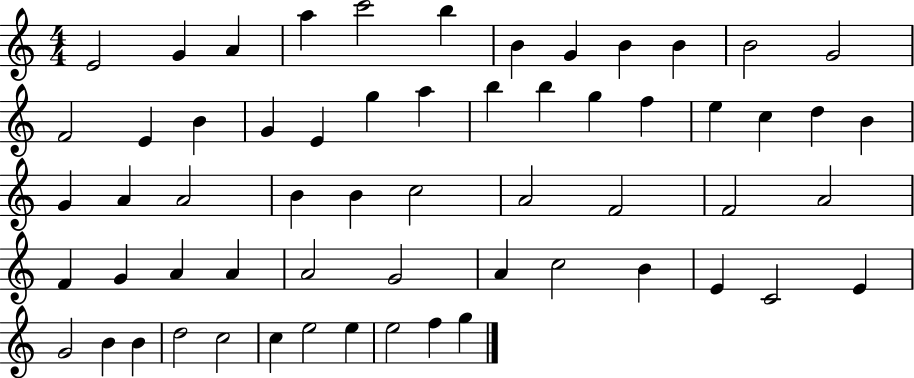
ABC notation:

X:1
T:
M:4/4
L:1/8
K:C
E4 G2 A2 | a2 c'4 b2 | B2 G2 B2 B2 | B4 G4 |
F4 E2 B2 | G2 E2 g2 a2 | b2 b2 g2 f2 | e2 c2 d2 B2 |
G2 A2 A4 | B2 B2 c4 | A4 F4 | F4 A4 |
F2 G2 A2 A2 | A4 G4 | A2 c4 B2 | E2 C4 E2 |
G4 B2 B2 | d4 c4 | c2 e4 e2 | e4 f2 g2 |]